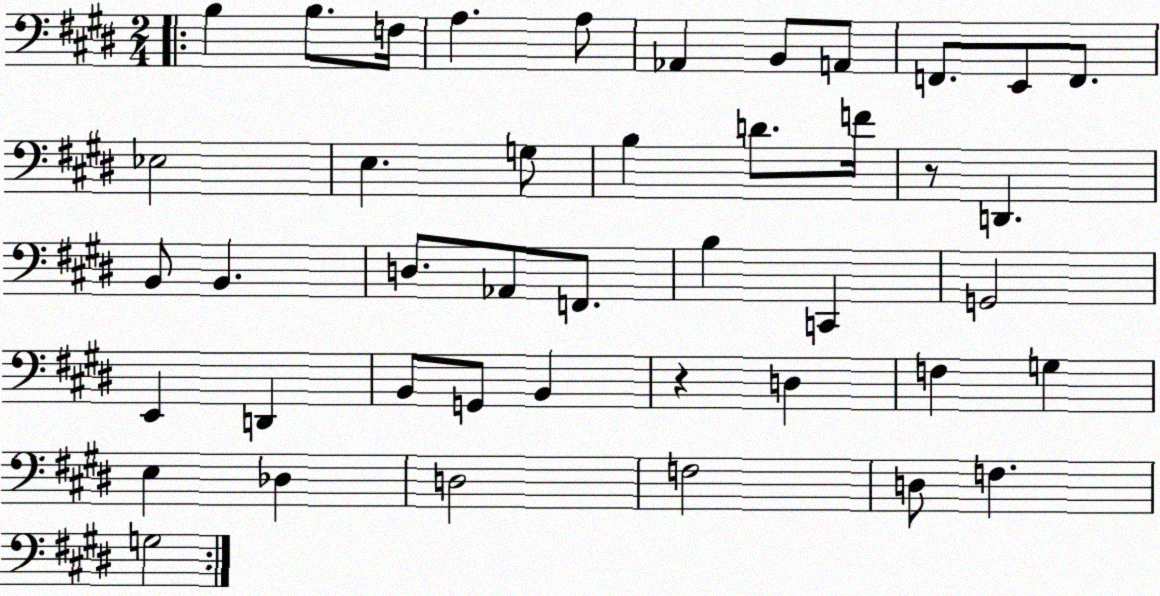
X:1
T:
M:2/4
L:1/8
K:E clef=bass
|: B,2 B,3/2 =F,/2 | A,3 A, | _A,,2 B,, =A,, | =F,,3/2 E,, =F,,3/2 |
_E,4 | E,3 =G, | B,2 =D3/2 =F/2 | z =D,,3 |
B,, B,,3 | =D,3/2 _A,, =F,,3/2 | B,2 =C,,2 | =G,,4 |
E,,2 =D,,2 | B,, =G,, B,,2 | z2 =D,2 | =F,2 =G,2 |
E,2 _D,2 | =D,4 | =F,4 | =D, =F,3 |
=G,4 :|